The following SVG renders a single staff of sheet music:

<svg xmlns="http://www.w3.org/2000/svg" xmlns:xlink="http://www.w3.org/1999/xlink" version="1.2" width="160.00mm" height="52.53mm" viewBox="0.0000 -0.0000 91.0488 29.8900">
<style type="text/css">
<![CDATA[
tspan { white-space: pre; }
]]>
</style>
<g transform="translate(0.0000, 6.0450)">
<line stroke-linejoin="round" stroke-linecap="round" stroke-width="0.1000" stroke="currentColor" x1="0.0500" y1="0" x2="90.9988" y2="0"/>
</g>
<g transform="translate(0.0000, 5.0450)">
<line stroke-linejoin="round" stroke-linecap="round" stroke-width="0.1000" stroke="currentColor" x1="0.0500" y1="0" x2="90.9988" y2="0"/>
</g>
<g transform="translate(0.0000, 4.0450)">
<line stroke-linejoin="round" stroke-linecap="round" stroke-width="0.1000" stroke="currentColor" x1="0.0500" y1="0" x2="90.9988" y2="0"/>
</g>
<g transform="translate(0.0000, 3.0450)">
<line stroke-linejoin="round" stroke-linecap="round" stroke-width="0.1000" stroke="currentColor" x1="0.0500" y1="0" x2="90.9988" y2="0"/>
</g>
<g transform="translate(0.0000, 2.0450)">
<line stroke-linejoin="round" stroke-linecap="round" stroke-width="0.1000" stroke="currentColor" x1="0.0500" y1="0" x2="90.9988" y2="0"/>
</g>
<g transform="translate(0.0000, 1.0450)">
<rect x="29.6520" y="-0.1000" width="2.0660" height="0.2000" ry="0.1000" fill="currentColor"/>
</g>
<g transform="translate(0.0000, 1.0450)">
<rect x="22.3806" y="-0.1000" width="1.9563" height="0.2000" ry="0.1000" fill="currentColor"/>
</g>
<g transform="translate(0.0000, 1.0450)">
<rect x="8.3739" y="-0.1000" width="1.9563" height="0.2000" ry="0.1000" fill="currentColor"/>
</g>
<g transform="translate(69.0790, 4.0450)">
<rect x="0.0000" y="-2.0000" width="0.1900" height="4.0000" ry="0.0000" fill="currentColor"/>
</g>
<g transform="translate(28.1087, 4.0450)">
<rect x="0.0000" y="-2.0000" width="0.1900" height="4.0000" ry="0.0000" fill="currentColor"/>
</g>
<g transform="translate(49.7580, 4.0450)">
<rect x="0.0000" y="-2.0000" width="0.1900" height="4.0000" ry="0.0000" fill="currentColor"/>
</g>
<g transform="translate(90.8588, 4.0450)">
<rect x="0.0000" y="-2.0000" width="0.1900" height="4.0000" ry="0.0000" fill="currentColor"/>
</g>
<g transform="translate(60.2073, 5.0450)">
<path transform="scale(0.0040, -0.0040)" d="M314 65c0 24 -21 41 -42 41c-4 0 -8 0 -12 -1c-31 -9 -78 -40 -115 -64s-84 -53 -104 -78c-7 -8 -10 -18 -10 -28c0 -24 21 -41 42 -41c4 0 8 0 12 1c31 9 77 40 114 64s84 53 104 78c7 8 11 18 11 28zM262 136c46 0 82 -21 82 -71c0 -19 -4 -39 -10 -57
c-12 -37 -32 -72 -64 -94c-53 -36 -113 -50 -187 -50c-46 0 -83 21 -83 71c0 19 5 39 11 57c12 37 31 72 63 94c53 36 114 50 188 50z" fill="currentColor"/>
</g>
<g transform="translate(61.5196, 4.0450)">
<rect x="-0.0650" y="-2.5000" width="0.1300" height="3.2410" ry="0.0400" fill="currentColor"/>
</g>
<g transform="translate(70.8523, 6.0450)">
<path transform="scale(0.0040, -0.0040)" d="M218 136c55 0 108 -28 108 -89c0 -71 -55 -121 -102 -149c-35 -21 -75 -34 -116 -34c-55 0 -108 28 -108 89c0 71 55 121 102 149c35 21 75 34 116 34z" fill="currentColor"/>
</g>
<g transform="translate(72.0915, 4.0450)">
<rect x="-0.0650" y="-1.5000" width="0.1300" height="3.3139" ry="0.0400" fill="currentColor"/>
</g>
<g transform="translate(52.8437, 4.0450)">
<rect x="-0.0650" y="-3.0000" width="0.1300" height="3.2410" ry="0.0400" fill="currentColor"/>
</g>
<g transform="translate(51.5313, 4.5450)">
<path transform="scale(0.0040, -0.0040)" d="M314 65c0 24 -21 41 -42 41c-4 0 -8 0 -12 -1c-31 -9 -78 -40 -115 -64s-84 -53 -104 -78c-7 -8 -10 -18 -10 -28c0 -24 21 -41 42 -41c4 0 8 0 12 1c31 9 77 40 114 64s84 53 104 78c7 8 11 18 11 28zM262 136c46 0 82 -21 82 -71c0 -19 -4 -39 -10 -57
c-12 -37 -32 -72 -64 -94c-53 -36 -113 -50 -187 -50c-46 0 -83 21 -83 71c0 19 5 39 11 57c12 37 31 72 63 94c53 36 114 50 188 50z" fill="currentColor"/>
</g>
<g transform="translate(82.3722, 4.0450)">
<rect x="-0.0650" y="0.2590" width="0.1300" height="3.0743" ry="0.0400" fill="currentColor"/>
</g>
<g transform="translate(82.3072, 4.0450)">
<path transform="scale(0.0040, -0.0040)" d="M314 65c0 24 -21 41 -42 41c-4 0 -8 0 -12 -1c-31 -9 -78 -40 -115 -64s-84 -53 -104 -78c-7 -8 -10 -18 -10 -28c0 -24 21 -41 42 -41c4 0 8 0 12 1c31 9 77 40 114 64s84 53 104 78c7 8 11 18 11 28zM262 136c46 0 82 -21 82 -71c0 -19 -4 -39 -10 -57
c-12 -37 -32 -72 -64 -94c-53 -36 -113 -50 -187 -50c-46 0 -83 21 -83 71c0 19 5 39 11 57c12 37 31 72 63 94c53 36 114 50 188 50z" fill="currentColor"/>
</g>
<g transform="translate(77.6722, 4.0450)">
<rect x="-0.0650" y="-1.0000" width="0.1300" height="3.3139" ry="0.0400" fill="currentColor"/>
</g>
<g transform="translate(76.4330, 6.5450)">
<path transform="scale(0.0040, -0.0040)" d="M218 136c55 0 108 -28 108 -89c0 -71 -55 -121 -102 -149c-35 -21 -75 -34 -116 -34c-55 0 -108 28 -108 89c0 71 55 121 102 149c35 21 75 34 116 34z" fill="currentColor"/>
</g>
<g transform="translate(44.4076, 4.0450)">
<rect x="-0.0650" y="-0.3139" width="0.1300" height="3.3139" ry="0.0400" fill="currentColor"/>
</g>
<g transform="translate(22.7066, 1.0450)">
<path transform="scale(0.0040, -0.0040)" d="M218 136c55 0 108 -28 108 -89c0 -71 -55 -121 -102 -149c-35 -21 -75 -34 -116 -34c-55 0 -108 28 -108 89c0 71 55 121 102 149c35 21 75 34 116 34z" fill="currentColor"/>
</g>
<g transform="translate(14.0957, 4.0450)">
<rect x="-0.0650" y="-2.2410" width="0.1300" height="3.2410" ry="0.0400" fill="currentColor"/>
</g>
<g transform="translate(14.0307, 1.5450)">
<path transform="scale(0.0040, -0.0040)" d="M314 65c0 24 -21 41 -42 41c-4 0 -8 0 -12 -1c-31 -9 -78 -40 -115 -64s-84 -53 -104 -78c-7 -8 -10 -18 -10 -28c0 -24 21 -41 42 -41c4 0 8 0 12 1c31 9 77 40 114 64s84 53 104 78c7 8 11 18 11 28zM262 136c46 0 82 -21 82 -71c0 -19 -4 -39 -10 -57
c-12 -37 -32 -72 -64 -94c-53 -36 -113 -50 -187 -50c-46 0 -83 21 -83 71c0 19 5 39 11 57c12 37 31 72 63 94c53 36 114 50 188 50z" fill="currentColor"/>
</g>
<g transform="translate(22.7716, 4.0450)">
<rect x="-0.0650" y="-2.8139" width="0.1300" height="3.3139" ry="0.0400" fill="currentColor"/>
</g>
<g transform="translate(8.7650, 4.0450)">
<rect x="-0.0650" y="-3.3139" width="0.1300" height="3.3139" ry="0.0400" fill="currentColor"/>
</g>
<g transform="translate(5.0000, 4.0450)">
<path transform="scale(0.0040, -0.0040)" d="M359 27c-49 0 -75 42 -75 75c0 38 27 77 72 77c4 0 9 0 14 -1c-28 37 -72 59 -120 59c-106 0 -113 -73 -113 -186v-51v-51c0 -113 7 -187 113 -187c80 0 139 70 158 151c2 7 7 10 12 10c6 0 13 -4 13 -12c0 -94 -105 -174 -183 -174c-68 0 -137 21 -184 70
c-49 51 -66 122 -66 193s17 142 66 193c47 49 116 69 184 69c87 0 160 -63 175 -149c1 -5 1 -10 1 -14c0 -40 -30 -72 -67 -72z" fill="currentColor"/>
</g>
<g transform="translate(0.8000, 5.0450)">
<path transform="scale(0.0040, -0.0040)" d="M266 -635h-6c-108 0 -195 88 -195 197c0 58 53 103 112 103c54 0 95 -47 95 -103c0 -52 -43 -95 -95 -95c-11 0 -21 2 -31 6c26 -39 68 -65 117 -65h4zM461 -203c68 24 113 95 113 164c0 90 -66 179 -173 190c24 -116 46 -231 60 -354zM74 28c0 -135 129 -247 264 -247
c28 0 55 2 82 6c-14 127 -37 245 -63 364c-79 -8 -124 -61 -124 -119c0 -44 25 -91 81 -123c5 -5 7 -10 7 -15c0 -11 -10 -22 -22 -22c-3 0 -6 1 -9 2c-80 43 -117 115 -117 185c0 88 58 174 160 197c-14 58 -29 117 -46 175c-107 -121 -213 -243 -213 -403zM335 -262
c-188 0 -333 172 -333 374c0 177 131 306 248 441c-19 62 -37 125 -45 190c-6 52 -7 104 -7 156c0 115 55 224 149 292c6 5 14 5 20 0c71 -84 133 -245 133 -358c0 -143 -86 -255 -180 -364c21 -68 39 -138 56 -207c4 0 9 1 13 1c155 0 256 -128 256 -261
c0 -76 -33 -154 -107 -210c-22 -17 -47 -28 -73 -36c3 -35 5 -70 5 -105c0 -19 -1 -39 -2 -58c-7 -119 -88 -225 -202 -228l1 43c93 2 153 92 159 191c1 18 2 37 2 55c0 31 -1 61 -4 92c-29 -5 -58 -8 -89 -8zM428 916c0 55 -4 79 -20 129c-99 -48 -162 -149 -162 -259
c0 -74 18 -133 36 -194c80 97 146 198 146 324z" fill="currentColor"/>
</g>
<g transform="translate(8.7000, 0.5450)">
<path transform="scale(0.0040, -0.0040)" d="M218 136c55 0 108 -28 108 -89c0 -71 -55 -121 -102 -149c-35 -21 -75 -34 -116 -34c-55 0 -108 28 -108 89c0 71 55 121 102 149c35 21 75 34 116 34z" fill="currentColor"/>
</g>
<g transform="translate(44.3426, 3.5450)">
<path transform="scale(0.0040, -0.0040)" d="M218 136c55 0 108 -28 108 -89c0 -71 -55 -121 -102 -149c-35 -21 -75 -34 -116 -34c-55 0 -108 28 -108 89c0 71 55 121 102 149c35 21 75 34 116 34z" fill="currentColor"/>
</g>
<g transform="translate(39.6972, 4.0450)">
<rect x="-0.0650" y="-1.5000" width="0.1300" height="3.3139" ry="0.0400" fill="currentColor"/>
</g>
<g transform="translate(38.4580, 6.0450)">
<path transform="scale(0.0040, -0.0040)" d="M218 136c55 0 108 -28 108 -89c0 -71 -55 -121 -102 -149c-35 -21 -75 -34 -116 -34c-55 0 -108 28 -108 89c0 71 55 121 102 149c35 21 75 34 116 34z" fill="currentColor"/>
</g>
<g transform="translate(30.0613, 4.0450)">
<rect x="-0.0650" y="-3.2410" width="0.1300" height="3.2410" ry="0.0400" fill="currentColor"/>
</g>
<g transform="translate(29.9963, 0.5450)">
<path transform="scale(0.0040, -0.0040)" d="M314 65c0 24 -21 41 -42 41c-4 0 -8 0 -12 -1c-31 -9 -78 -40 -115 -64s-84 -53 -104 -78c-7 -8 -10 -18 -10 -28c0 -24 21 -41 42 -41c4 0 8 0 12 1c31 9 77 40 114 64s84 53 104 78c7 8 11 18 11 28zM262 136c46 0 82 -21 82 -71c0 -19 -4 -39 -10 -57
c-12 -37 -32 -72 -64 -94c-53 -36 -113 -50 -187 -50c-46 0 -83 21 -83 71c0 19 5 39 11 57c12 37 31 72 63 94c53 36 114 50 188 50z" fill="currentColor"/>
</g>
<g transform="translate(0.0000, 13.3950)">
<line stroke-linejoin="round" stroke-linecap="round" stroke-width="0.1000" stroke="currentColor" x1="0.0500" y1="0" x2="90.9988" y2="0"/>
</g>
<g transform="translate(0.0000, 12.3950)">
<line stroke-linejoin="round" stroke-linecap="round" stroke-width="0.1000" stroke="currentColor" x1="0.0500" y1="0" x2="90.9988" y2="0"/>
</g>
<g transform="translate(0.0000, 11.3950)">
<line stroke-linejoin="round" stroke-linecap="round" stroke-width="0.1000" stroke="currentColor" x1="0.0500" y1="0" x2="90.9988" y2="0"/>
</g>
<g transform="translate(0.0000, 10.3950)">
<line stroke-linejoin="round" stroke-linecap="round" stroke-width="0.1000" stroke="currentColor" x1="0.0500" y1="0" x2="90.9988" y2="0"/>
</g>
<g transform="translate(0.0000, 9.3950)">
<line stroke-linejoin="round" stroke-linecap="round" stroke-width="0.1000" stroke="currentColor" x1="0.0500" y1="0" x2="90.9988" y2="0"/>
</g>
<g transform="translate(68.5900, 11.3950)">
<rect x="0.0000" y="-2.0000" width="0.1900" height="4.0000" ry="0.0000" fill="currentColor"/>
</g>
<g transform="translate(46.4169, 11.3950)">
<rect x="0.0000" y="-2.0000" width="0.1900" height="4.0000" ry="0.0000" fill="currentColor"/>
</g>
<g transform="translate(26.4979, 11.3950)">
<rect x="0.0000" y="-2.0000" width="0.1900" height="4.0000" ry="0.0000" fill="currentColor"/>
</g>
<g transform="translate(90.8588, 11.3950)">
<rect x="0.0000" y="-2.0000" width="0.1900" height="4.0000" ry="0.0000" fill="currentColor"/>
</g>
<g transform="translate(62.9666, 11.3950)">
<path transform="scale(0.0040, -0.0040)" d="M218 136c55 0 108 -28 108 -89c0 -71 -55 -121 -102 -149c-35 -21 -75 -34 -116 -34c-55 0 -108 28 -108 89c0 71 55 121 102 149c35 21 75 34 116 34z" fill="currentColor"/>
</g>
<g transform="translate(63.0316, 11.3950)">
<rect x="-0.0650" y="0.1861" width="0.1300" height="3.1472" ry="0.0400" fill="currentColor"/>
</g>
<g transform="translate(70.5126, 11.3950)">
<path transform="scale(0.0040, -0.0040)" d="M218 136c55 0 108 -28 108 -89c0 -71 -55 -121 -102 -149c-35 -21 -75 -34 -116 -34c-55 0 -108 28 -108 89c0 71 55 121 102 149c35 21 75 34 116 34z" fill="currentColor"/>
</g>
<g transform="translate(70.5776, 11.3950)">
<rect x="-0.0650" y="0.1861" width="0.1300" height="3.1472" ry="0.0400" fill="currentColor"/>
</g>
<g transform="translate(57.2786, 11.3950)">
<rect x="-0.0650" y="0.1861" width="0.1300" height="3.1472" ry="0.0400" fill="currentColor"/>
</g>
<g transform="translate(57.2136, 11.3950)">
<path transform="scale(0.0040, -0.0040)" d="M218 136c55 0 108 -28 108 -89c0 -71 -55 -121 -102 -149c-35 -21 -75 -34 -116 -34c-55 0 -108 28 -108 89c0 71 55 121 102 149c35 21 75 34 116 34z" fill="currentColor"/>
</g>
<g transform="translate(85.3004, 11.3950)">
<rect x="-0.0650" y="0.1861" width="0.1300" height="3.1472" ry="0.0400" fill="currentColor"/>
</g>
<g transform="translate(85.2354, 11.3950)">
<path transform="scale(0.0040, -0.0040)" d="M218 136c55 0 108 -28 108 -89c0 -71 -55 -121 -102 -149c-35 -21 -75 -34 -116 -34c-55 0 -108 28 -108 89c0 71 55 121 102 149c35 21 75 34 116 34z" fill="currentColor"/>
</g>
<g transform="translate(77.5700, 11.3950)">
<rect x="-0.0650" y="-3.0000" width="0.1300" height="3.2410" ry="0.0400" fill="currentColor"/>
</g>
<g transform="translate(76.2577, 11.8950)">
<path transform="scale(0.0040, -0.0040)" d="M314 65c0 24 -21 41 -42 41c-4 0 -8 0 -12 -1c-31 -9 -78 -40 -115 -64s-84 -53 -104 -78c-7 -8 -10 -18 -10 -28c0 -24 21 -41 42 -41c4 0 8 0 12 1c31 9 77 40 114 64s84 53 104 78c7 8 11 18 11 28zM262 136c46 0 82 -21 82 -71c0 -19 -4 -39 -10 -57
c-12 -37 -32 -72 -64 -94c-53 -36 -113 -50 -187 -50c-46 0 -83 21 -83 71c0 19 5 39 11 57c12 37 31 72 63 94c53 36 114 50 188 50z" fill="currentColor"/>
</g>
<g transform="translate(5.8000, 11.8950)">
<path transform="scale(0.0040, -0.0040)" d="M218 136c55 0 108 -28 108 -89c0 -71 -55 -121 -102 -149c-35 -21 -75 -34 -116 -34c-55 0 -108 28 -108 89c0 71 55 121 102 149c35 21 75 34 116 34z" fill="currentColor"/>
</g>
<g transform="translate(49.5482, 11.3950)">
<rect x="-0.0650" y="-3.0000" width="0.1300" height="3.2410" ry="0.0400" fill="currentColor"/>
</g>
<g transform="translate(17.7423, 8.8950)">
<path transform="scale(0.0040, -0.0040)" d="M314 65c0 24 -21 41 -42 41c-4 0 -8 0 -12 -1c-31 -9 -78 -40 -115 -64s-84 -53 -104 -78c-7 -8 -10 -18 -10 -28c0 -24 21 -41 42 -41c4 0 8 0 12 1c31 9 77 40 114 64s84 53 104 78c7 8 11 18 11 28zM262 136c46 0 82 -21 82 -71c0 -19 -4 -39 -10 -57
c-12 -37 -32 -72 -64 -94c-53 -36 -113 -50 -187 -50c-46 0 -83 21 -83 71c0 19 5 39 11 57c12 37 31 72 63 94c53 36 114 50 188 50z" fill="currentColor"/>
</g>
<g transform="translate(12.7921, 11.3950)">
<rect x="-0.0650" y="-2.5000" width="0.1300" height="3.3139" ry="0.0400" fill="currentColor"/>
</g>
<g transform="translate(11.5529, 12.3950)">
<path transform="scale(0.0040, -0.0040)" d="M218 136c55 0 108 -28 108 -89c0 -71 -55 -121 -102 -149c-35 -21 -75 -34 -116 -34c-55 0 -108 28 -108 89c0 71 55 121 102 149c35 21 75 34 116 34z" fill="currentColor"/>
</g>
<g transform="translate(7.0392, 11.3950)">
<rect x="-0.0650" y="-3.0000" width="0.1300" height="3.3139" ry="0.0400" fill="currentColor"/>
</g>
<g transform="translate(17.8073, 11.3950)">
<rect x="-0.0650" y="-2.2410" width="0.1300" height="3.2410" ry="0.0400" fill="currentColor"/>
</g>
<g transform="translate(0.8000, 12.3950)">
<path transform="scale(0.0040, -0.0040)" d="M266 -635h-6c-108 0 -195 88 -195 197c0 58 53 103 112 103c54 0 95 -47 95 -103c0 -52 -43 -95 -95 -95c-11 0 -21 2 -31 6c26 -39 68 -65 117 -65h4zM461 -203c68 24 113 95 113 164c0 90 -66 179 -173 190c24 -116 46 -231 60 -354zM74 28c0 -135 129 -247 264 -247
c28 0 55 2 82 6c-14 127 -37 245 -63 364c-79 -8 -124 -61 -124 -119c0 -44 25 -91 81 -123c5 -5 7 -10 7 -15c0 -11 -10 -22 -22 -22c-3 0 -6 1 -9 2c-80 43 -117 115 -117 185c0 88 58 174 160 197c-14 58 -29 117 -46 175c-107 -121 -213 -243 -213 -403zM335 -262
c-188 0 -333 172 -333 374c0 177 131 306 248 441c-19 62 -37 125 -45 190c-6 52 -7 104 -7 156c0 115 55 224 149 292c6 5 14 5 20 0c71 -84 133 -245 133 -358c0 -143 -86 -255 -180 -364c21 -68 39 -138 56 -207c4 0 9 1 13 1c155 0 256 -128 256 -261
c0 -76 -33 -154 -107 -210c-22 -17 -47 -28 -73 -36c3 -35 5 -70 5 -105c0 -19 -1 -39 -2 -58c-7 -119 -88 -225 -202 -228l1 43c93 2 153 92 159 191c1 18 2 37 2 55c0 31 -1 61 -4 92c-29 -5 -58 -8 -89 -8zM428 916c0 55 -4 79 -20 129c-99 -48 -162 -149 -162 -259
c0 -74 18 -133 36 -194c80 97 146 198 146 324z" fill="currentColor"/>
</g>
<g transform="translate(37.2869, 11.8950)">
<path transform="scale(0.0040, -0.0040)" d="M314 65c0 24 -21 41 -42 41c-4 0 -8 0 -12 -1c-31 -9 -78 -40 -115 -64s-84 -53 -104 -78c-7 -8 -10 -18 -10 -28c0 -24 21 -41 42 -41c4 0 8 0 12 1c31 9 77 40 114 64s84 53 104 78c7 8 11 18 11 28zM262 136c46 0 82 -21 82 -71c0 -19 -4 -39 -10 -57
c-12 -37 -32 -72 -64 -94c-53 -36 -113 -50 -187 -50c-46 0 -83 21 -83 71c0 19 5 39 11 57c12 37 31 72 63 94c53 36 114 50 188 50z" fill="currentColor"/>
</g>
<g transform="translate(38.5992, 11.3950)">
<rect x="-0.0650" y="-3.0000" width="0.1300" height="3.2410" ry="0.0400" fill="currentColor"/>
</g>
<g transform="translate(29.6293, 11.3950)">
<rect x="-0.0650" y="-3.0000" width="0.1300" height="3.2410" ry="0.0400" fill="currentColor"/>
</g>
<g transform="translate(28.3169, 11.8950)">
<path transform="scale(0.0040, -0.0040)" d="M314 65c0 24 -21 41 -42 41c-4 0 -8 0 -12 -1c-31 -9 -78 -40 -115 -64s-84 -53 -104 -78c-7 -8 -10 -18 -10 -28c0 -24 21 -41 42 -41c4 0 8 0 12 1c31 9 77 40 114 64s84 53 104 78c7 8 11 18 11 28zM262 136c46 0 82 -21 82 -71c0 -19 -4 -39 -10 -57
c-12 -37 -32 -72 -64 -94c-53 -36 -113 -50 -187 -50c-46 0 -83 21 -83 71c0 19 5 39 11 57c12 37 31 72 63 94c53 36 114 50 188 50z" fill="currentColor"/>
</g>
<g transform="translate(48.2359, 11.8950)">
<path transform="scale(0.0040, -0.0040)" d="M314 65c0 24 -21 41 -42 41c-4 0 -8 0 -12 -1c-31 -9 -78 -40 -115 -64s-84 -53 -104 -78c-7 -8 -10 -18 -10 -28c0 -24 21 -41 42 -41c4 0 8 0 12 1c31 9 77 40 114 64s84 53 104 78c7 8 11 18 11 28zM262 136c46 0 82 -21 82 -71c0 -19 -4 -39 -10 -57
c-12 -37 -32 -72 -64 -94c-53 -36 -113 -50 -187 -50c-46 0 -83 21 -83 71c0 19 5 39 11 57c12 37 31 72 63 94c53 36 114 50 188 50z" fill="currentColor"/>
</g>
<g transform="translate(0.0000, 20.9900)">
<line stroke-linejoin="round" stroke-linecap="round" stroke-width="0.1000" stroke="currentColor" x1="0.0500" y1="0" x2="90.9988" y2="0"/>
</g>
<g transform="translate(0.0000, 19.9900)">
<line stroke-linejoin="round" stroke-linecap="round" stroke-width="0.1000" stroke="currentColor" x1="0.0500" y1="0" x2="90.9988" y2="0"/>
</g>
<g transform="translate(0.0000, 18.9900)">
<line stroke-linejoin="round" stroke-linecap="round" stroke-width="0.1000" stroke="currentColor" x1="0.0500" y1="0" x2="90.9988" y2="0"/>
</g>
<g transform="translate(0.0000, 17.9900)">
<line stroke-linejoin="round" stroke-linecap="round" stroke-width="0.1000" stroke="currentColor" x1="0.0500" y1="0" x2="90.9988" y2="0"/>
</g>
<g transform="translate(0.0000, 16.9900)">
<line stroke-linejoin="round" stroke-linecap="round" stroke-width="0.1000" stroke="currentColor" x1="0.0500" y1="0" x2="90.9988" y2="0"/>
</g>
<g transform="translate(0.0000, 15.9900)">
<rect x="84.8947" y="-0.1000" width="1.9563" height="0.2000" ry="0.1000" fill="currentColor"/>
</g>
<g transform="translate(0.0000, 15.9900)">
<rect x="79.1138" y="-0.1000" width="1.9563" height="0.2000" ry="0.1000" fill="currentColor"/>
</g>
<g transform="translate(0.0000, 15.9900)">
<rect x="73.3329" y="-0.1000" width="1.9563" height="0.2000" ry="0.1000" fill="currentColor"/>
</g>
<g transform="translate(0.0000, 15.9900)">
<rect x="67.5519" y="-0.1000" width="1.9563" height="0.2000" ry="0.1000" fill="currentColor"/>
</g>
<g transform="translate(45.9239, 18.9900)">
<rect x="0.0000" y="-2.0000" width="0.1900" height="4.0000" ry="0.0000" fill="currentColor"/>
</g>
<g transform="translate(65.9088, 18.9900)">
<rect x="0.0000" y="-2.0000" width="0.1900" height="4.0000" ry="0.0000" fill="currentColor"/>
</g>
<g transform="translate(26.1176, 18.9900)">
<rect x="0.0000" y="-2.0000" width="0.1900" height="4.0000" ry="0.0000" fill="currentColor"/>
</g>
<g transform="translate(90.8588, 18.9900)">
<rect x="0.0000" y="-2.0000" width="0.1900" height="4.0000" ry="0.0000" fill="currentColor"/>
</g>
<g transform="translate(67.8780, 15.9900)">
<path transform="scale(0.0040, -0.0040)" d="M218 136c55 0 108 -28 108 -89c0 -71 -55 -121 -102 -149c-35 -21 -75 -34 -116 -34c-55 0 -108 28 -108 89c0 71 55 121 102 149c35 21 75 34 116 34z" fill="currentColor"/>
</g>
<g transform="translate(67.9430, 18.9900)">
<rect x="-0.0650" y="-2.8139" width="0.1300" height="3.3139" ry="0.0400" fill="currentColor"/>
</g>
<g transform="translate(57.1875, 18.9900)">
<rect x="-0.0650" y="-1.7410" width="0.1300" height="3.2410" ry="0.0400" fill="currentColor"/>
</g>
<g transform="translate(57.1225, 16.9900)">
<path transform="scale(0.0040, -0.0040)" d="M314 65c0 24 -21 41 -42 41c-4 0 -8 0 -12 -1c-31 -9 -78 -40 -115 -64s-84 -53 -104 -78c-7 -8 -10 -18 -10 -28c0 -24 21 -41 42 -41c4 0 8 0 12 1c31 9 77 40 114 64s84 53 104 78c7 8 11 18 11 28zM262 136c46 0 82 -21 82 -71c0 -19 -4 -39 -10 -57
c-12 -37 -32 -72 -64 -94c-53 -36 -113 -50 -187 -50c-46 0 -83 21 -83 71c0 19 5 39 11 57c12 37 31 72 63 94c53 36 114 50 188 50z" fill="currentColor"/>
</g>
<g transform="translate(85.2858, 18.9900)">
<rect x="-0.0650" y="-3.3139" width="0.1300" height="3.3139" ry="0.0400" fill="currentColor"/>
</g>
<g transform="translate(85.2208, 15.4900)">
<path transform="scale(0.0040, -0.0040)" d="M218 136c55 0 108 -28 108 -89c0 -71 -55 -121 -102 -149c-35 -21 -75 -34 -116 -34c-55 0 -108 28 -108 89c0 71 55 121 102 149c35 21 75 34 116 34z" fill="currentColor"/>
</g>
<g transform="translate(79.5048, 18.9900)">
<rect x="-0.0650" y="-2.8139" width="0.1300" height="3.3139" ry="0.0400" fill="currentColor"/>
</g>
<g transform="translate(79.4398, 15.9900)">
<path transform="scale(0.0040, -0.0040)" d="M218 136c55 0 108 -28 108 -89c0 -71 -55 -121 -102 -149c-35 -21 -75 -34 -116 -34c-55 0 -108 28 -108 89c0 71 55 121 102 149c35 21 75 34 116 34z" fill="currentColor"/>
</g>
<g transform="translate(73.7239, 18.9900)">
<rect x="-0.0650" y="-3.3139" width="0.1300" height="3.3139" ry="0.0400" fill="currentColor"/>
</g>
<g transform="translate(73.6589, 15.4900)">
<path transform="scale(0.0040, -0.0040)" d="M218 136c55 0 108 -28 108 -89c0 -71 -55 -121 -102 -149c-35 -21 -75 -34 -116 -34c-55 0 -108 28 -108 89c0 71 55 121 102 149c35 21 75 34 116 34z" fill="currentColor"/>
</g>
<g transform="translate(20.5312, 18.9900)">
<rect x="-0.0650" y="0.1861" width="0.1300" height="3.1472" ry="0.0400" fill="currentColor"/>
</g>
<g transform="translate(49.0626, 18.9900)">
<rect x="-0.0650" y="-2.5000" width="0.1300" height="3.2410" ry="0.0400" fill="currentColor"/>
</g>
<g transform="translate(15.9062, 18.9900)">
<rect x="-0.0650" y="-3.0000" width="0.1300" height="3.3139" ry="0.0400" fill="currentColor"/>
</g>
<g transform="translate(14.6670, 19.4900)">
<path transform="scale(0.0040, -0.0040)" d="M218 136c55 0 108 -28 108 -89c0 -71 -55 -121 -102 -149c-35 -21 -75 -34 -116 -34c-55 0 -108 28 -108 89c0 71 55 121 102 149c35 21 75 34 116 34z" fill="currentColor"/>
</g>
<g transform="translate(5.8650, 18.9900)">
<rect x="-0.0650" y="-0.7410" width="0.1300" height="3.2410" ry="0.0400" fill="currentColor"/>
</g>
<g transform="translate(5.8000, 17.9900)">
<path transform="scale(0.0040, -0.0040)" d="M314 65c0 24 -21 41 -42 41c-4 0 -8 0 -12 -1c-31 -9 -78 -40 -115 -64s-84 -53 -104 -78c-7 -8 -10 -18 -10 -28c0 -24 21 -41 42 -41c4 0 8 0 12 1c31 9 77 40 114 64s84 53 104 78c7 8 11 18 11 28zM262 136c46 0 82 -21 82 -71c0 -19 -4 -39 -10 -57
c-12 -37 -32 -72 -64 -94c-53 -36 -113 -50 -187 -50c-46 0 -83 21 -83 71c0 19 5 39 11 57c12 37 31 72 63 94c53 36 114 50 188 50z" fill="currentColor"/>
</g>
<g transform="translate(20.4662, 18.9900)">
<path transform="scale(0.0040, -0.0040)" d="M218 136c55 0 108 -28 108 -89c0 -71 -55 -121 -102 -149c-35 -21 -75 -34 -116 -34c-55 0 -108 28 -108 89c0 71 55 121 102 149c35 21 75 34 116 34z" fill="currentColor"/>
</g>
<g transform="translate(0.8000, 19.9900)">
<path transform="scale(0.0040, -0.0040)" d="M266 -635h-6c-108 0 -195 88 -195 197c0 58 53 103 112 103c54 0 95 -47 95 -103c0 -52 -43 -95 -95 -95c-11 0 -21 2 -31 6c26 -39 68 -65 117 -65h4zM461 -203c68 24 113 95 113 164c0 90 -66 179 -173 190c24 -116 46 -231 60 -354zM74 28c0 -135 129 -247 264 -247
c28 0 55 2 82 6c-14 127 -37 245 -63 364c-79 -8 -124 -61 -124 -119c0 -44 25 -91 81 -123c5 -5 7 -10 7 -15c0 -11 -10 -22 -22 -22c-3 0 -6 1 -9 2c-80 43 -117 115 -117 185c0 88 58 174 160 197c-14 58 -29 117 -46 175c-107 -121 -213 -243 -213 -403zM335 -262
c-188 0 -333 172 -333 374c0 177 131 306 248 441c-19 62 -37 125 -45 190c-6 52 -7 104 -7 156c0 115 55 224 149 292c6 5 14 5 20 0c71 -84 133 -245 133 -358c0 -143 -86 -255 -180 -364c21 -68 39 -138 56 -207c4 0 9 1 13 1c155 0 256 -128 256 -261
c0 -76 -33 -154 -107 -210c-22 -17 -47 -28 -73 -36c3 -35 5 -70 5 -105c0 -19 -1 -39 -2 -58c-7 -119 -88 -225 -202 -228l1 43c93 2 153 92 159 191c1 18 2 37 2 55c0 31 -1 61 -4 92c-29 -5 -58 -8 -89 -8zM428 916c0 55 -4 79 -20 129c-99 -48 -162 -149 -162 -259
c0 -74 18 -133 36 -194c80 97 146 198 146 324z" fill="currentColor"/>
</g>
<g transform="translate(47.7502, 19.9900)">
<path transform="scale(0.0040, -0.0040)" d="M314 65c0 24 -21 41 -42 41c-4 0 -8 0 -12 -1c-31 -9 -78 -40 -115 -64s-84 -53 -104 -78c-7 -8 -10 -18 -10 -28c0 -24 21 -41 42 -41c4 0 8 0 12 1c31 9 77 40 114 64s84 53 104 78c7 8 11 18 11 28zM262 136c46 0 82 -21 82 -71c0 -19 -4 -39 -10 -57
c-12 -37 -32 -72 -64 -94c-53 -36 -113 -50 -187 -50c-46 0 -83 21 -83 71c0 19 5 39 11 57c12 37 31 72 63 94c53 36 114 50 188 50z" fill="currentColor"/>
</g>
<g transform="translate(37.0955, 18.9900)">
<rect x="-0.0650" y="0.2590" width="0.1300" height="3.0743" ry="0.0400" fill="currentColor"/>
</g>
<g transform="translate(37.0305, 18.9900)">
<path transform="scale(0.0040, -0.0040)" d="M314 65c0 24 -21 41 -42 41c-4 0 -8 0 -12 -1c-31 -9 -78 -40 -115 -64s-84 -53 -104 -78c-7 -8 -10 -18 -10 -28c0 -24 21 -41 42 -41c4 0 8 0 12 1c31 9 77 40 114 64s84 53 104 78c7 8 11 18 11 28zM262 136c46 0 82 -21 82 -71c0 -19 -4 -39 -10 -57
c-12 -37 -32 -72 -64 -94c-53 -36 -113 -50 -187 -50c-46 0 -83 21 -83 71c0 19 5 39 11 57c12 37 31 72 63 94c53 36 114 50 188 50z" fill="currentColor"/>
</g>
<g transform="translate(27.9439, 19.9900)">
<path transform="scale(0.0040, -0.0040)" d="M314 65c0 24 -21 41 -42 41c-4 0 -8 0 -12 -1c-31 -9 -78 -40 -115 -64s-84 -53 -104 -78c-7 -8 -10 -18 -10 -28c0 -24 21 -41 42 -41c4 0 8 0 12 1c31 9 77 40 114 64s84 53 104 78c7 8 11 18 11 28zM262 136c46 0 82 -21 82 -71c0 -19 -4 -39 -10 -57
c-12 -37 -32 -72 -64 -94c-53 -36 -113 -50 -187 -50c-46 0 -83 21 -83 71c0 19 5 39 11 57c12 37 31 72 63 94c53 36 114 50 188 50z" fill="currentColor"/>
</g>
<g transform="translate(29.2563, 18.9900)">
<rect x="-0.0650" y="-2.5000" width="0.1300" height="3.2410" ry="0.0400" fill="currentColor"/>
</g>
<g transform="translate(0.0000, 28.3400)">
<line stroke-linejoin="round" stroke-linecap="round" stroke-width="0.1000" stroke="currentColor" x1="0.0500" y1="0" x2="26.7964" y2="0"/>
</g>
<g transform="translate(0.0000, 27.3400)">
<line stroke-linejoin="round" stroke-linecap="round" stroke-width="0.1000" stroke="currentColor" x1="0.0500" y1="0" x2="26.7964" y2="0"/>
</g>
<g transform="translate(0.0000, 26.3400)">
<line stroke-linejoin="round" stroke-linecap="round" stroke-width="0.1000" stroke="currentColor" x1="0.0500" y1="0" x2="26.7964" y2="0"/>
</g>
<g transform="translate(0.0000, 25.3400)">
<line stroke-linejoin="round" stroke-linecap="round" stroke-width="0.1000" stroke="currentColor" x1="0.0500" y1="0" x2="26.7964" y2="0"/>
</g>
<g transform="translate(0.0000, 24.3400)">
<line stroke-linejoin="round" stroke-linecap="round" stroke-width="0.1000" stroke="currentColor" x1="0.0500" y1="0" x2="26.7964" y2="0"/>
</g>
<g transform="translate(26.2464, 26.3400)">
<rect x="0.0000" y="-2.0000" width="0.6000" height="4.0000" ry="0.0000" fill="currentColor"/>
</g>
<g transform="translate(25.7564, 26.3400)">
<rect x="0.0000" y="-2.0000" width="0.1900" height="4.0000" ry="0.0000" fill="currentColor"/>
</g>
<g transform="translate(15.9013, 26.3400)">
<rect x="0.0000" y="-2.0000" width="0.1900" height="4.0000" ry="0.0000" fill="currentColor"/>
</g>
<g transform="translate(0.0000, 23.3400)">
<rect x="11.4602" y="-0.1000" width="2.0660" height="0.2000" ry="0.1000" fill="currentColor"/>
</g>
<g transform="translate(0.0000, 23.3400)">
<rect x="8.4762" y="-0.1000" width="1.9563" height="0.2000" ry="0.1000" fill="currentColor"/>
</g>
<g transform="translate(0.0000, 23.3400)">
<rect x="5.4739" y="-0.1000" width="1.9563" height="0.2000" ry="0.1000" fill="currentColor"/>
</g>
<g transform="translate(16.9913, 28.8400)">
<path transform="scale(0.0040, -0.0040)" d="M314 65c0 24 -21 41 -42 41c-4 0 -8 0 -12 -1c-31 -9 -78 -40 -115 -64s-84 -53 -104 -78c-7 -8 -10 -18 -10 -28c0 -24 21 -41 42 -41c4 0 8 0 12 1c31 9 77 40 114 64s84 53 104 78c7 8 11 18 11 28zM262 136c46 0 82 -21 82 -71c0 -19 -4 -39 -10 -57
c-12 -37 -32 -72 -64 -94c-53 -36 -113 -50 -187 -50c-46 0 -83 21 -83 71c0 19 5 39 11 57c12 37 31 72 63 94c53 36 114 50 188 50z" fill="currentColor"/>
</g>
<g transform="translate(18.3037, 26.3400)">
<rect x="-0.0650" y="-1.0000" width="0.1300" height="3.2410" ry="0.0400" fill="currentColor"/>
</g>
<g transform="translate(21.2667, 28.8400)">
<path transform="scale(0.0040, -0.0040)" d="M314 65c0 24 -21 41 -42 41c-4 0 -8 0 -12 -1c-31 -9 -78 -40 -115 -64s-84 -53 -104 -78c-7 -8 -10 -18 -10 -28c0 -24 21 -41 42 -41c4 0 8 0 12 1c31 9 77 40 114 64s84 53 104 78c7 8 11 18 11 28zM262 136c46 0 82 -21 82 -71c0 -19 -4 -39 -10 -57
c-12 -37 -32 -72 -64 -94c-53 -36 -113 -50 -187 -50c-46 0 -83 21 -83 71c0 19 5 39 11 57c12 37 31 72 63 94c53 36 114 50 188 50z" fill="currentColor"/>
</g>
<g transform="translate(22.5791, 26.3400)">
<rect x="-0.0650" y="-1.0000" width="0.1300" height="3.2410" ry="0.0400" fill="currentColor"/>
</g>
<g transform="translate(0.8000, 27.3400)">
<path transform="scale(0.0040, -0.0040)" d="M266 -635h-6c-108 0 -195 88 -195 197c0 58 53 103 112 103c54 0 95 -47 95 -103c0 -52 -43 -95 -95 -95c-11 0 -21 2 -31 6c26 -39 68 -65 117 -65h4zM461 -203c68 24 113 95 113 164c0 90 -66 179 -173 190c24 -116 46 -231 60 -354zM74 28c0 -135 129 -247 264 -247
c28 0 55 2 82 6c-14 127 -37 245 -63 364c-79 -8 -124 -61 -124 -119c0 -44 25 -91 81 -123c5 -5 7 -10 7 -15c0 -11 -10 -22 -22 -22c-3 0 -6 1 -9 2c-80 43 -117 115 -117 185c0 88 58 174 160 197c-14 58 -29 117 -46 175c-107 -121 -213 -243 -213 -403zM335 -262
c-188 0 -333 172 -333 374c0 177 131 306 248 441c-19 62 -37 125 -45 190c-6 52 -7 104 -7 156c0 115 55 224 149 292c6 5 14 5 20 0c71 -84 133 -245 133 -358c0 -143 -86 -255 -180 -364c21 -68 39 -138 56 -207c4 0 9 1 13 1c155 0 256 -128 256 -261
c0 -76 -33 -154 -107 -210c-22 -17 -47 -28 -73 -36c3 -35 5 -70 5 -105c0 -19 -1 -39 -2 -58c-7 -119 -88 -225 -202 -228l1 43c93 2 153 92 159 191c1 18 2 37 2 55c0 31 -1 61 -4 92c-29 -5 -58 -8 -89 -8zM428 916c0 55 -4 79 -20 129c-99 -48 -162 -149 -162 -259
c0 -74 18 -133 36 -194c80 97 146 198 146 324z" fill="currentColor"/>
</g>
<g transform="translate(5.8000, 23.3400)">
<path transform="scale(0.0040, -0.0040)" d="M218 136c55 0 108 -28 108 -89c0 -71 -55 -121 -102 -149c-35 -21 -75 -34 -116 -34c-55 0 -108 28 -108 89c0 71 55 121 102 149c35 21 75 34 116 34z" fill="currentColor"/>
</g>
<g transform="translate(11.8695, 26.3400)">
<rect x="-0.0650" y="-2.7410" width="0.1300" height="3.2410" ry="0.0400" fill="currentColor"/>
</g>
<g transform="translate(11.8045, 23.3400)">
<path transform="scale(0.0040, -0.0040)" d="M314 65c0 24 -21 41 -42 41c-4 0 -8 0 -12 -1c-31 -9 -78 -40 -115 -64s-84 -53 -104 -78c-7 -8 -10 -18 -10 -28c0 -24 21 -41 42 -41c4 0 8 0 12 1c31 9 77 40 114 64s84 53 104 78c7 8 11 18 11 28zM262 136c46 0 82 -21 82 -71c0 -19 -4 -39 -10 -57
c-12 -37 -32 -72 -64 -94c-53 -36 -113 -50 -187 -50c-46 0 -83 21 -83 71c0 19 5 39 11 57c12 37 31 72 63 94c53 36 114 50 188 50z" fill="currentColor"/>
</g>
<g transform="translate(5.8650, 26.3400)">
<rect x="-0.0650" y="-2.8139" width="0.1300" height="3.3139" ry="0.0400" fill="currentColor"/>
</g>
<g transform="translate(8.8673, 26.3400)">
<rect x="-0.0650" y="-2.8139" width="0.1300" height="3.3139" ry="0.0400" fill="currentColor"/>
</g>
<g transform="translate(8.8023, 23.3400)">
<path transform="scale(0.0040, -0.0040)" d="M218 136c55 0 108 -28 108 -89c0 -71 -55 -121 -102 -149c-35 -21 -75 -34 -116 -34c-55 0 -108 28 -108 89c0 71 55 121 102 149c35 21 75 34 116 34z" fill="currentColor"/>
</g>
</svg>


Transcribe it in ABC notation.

X:1
T:
M:C
L:1/8
K:C
b2 g4 a2 | b4 E2 c2 | A4 G4 | E2 D2 B4 |
A2 G2 g4 | A4 A4 | A4 B2 B2 | B2 A4 B2 |
d4 A2 B2 | G4 B4 | G4 f4 | a2 b2 a2 b2 |
a2 a2 a4 | D4 D4 |]